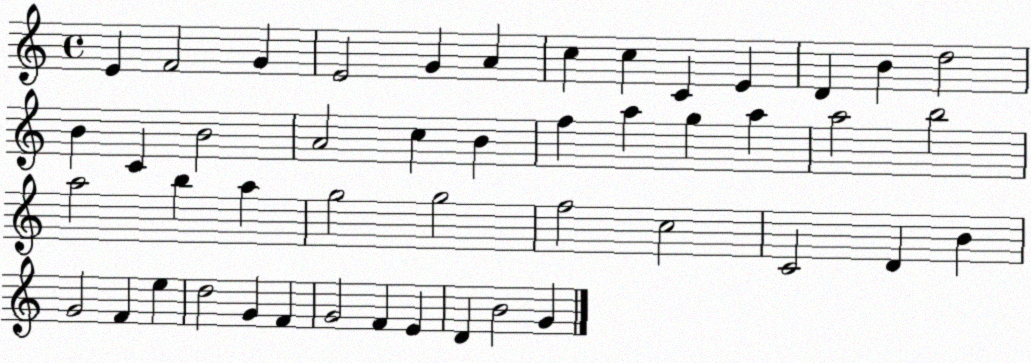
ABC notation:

X:1
T:
M:C
L:1/8
K:C
E2 F4 G2 | E4 G2 A2 | c2 c2 C2 E2 | D2 B2 d4 |
B2 C2 B4 | A4 c2 B2 | f2 a2 g2 a2 | a4 b4 |
a4 b2 a2 | g4 g4 | f4 c4 | C4 D2 B2 |
G4 F2 e2 | d4 G2 F2 | G4 F2 E2 | D2 B4 G2 |]